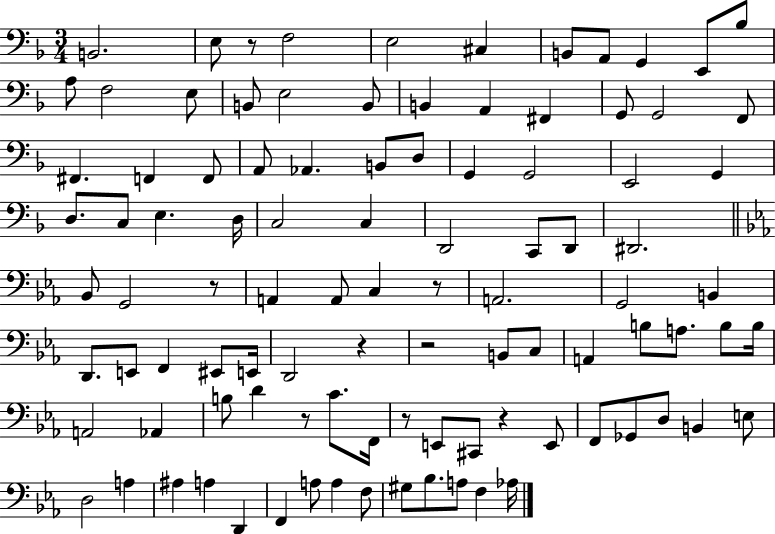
X:1
T:
M:3/4
L:1/8
K:F clef=bass
=B,,6 | E, z F,4 | E,4 ^C,2 | =B,, A,, G,,2 E,, _B, |
A, F,4 E, | =B,, E,4 =B,, | =B,,2 A,,2 ^F,,2 | G,, G,,4 F,, |
^F,,3 =F,,2 =F,, | A,, _A,,3 =B,, D, | G,,2 G,,4 | E,,4 G,,2 |
D,3/2 C, E,3 D,/2 | C,4 C,2 | D,,4 C,, D,, | ^D,,6 ||
K:Eb clef=bass
B,, G,,4 z | =A,,2 =A,, C,2 z | =A,,6 | G,,4 =B,,2 |
D,,3/2 =E,, F,,2 ^E,, =E,,/2 | D,,4 z2 | z4 =B,, C, | =A,,2 =B, =A,3/2 =B, =B,/2 |
=A,,4 _A,,2 | =B, D2 z C3/2 F,,/2 | z =E,, ^C,, z2 =E,, | F,, _G,, D, =B,,2 =E, |
D,4 =A,2 | ^A,2 =A,2 D,,2 | F,,2 =A, =A,2 F, | ^G, B,3/2 =A, F,2 _A,/2 |]